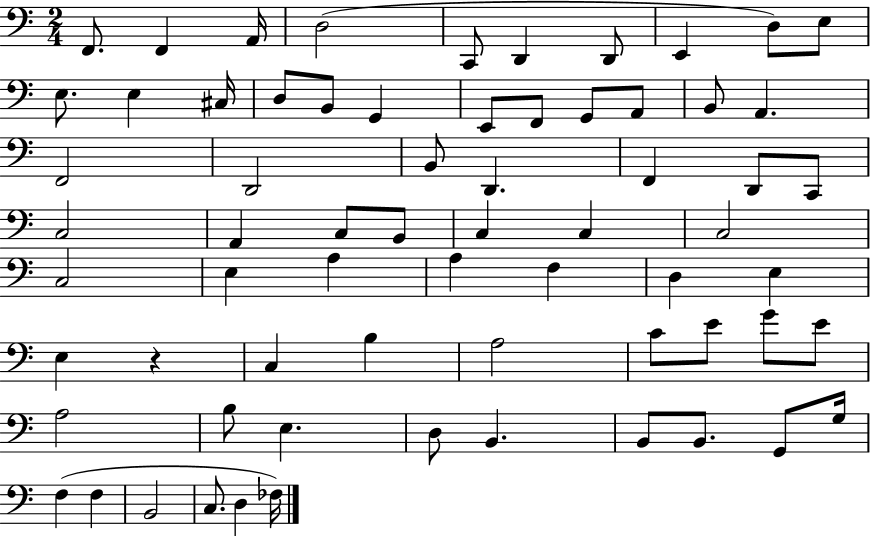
X:1
T:
M:2/4
L:1/8
K:C clef=bass
F,,3/2 F,,2 A,,/2 | (D,4 | C,, D,,2 D,, | E,,2 D,) E, |
E,3/2 E,2 ^C,/2 | D, B,, G,,2 | E,, F,, G,, A,, | B,, A,,3 |
F,,4 | D,,4 | B,, D,,3 | F,,2 D,, C,, |
C,4 | A,,2 C, B,, | C,2 C,2 | C,4 |
C,4 | E,2 A,2 | A,2 F,2 | D,2 E,2 |
E,2 z2 | C,2 B,2 | A,4 | C E G E |
A,4 | B, E,3 | D, B,,3 | B,, B,,3/2 G,, G,/2 |
(F,2 F,2 | B,,4 | C,3/2 D,2 _F,/2) |]